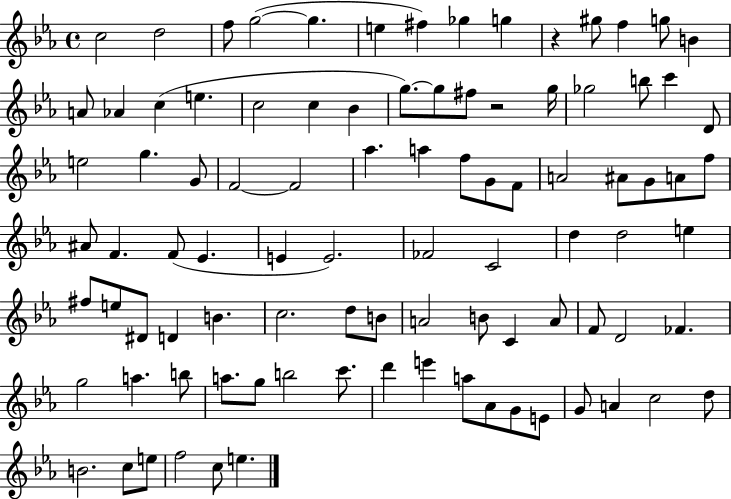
{
  \clef treble
  \time 4/4
  \defaultTimeSignature
  \key ees \major
  c''2 d''2 | f''8 g''2~( g''4. | e''4 fis''4) ges''4 g''4 | r4 gis''8 f''4 g''8 b'4 | \break a'8 aes'4 c''4( e''4. | c''2 c''4 bes'4 | g''8.~) g''8 fis''8 r2 g''16 | ges''2 b''8 c'''4 d'8 | \break e''2 g''4. g'8 | f'2~ f'2 | aes''4. a''4 f''8 g'8 f'8 | a'2 ais'8 g'8 a'8 f''8 | \break ais'8 f'4. f'8( ees'4. | e'4 e'2.) | fes'2 c'2 | d''4 d''2 e''4 | \break fis''8 e''8 dis'8 d'4 b'4. | c''2. d''8 b'8 | a'2 b'8 c'4 a'8 | f'8 d'2 fes'4. | \break g''2 a''4. b''8 | a''8. g''8 b''2 c'''8. | d'''4 e'''4 a''8 aes'8 g'8 e'8 | g'8 a'4 c''2 d''8 | \break b'2. c''8 e''8 | f''2 c''8 e''4. | \bar "|."
}